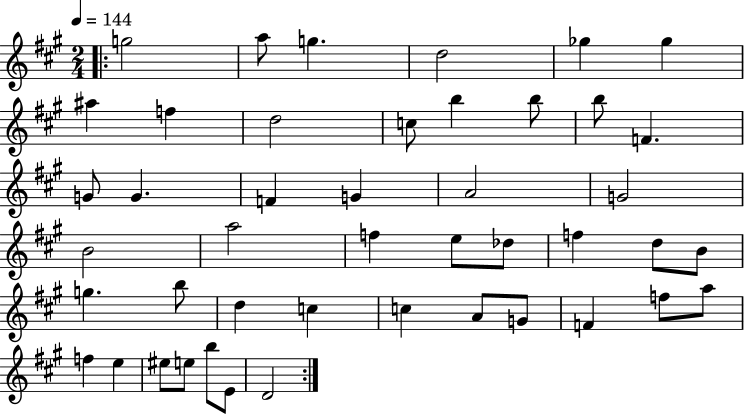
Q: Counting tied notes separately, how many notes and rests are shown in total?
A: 45